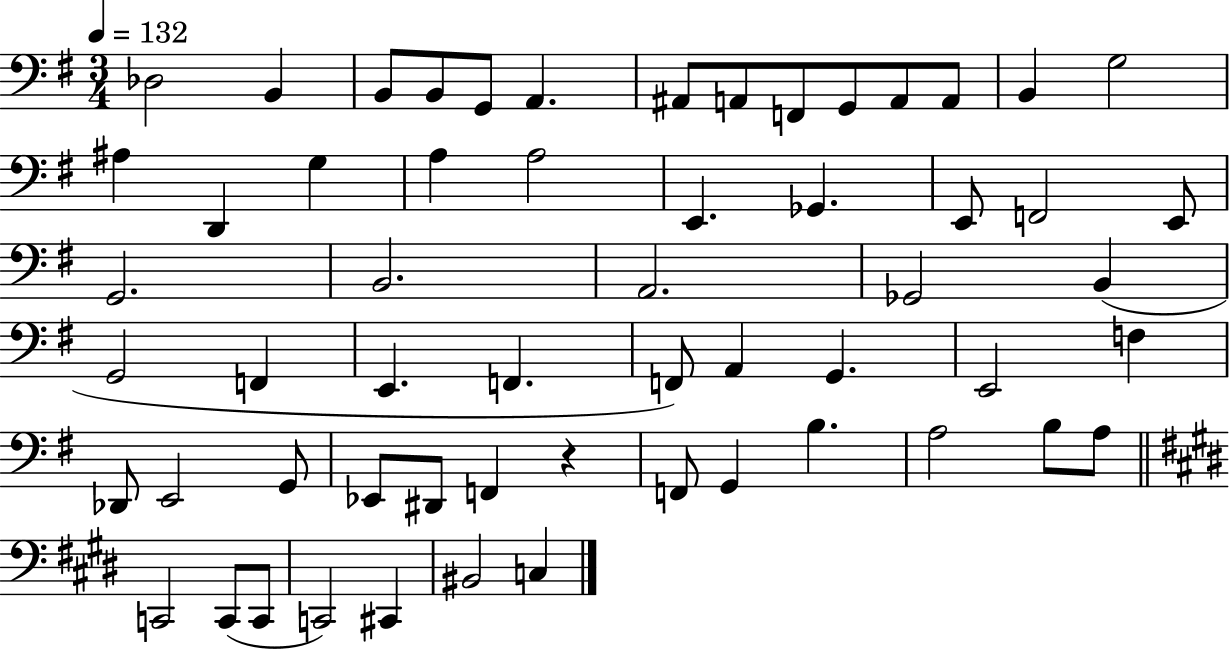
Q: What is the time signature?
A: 3/4